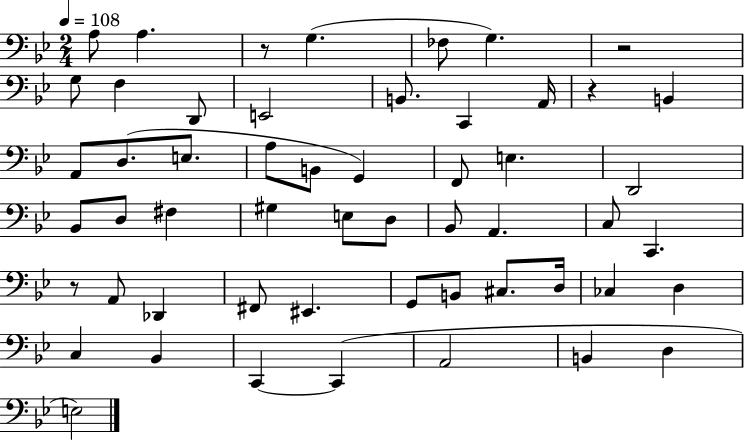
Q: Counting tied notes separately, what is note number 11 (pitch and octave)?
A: C2